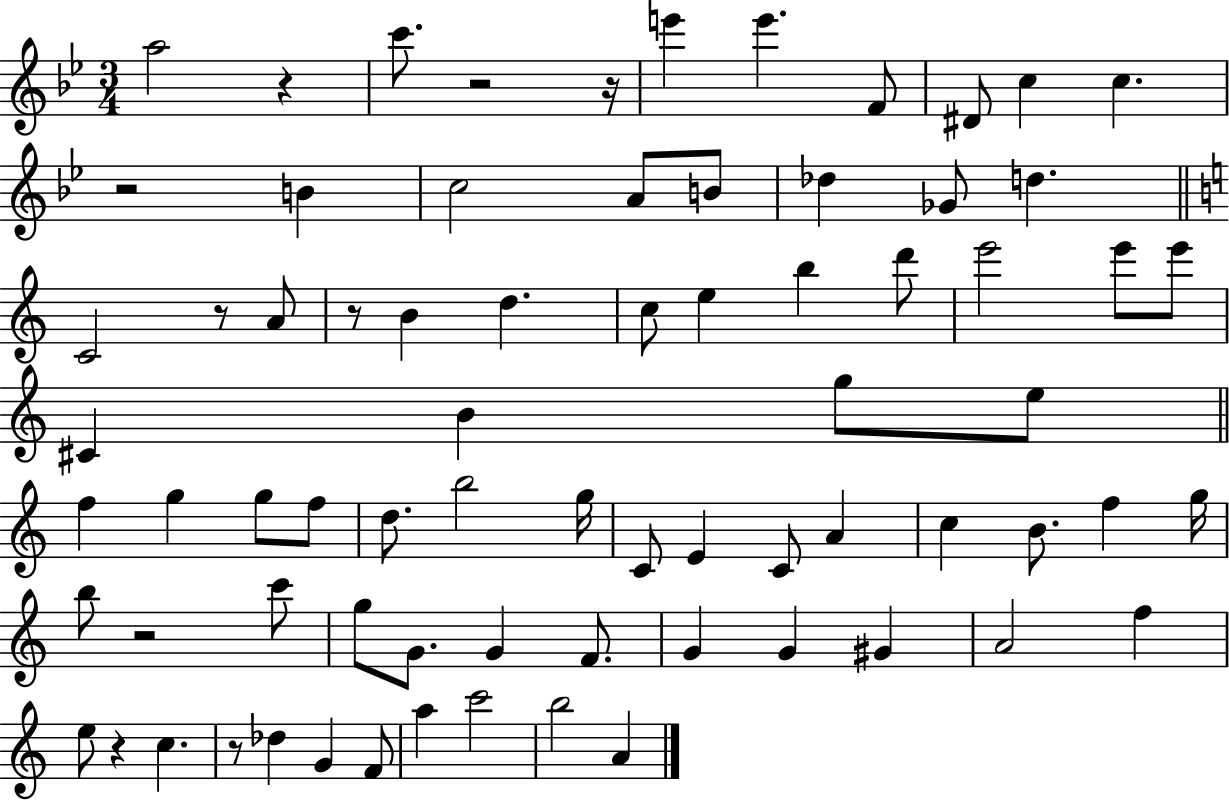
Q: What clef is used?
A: treble